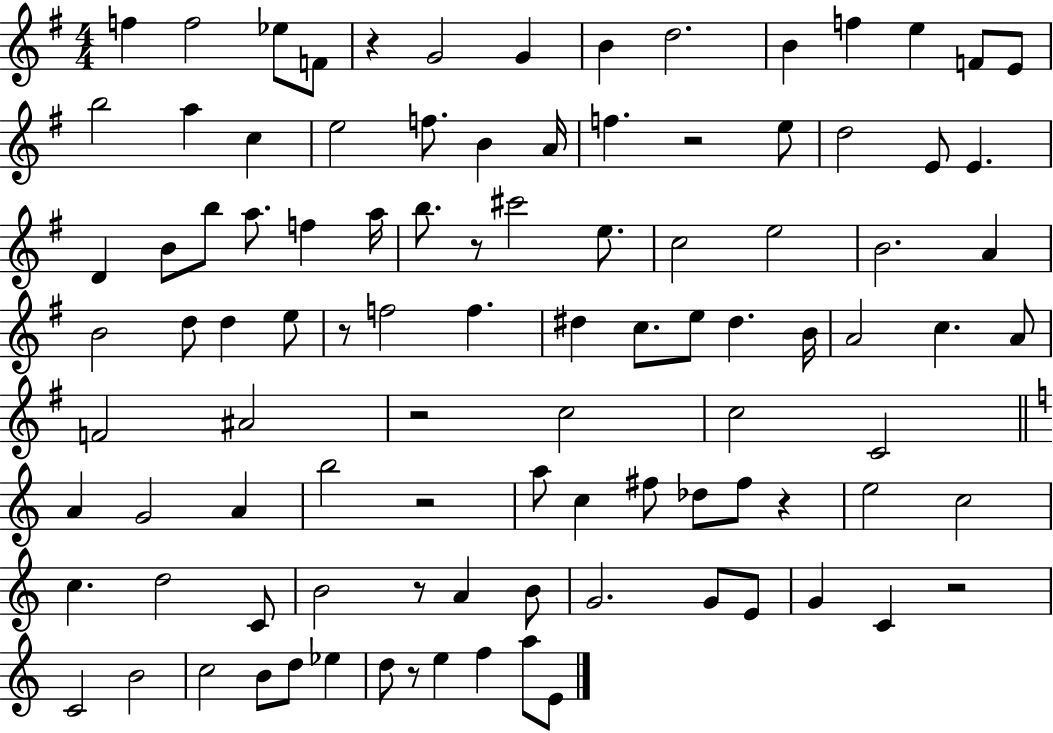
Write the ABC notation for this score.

X:1
T:
M:4/4
L:1/8
K:G
=f2 =f4 _e =F | z2 G4 G2 | B2 d6 | B2 =f2 e2 =F E |
b4 a2 c2 | e4 =f3/2 B2 A/2 | =f3 z4 e | d4 E E3 |
D2 B b a3/2 =f2 a/2 | b3/2 z ^c'4 e3/2 | c4 e4 | B6 A2 |
B4 d d2 e | z =f4 =f3 | ^d2 c3/2 e ^d3 B/2 | A4 c3 A |
=F4 ^A4 | z4 c4 | c4 C4 ||
K:C
A2 G4 A2 | b4 z4 | a c2 ^f _d ^f z2 | e4 c4 |
c3 d4 C | B4 z A2 B | G6 G E | G2 C2 z4 |
C4 B4 | c4 B d _e2 | d z e2 f2 a E |]